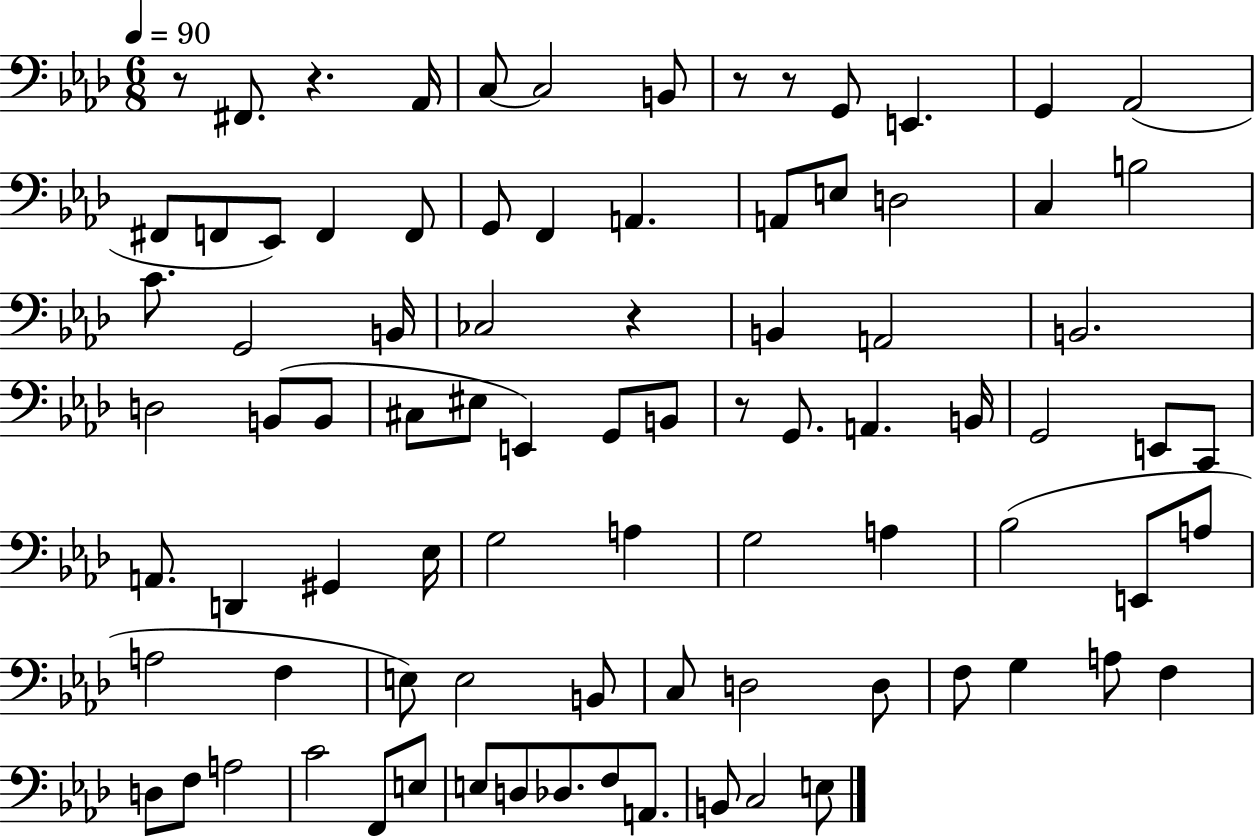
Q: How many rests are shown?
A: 6